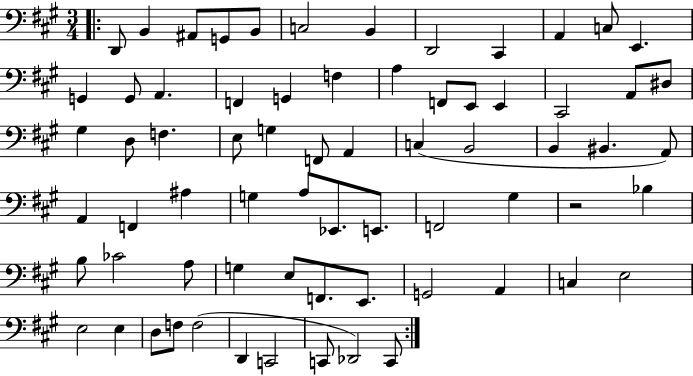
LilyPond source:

{
  \clef bass
  \numericTimeSignature
  \time 3/4
  \key a \major
  \repeat volta 2 { \bar ".|:" d,8 b,4 ais,8 g,8 b,8 | c2 b,4 | d,2 cis,4 | a,4 c8 e,4. | \break g,4 g,8 a,4. | f,4 g,4 f4 | a4 f,8 e,8 e,4 | cis,2 a,8 dis8 | \break gis4 d8 f4. | e8 g4 f,8 a,4 | c4( b,2 | b,4 bis,4. a,8) | \break a,4 f,4 ais4 | g4 a8 ees,8. e,8. | f,2 gis4 | r2 bes4 | \break b8 ces'2 a8 | g4 e8 f,8. e,8. | g,2 a,4 | c4 e2 | \break e2 e4 | d8 f8 f2( | d,4 c,2 | c,8 des,2) c,8 | \break }
}